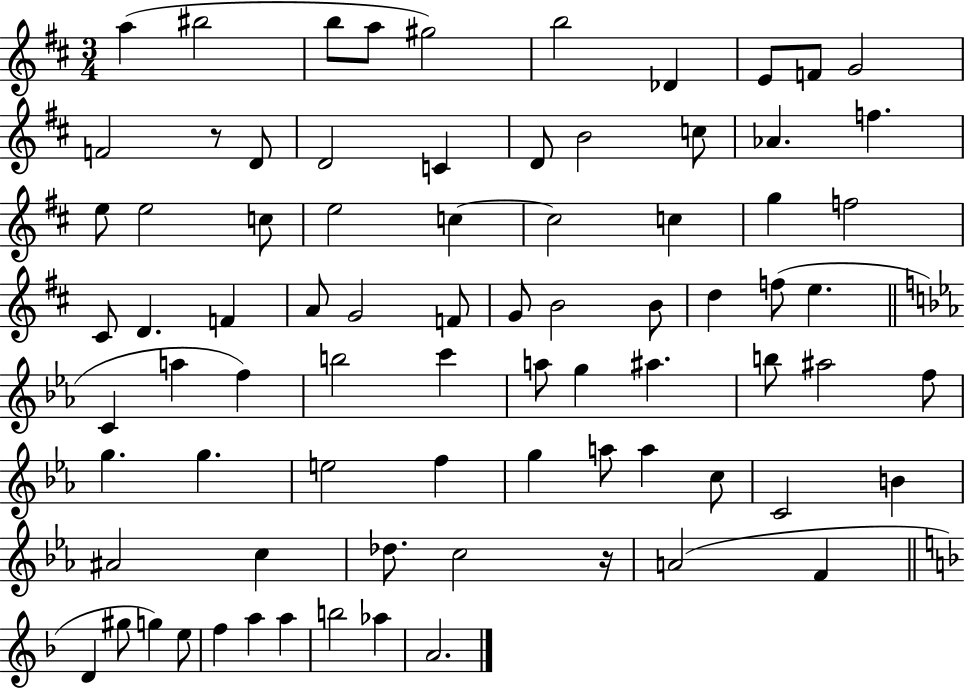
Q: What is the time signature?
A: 3/4